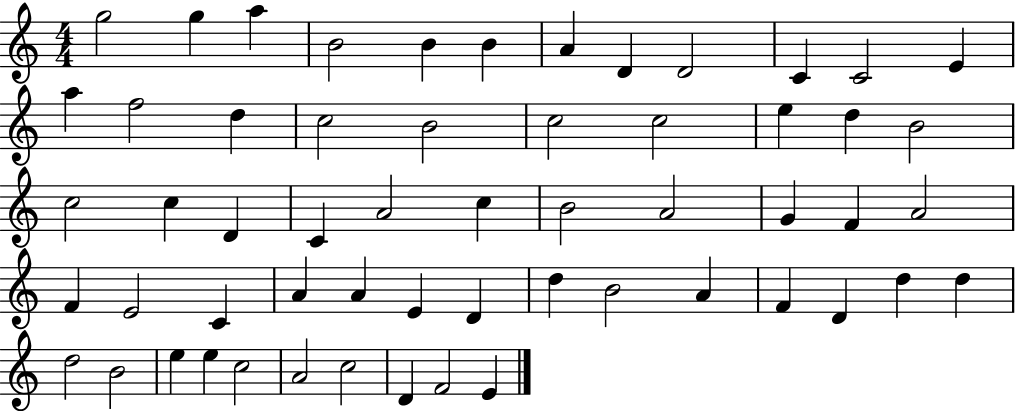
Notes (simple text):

G5/h G5/q A5/q B4/h B4/q B4/q A4/q D4/q D4/h C4/q C4/h E4/q A5/q F5/h D5/q C5/h B4/h C5/h C5/h E5/q D5/q B4/h C5/h C5/q D4/q C4/q A4/h C5/q B4/h A4/h G4/q F4/q A4/h F4/q E4/h C4/q A4/q A4/q E4/q D4/q D5/q B4/h A4/q F4/q D4/q D5/q D5/q D5/h B4/h E5/q E5/q C5/h A4/h C5/h D4/q F4/h E4/q